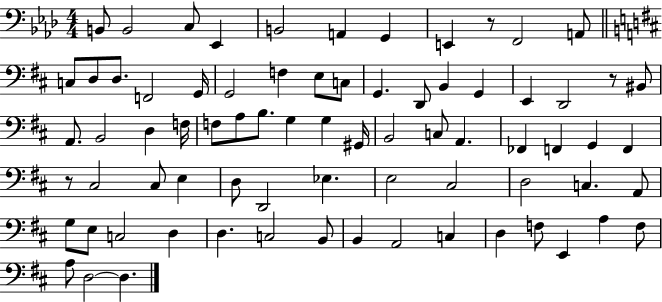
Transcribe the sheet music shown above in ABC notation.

X:1
T:
M:4/4
L:1/8
K:Ab clef=bass
=B,, =B,,4 C, E,,2 | =B,,4 =A,,2 G,,2 | =E,,2 z F,,4 =A,, ||
K:D clef=bass
=C, D, D,3/2 =F,,4 G,,/2 | G,,4 =F,2 E, =C, | G,,3 D,, B,,2 G,,2 | E,,2 D,,4 z ^B,, |
A,,3/2 B,,4 D,2 =F,/2 | =F, A, B,3/2 G,2 G,2 ^G,,/2 | B,,4 =C, A,,3 | _F,,2 =F,,2 G,,2 =F,,2 |
z C,4 C, E,2 | D, D,,4 _E,3 | E,4 C,4 | D,4 =C,3 A,, |
G, E, =C,4 D,2 | D,3 =C,4 B,, | B,,2 A,,4 =C,2 | D,2 =F, E,,2 A,2 =F, |
A, D,4- D,3 |]